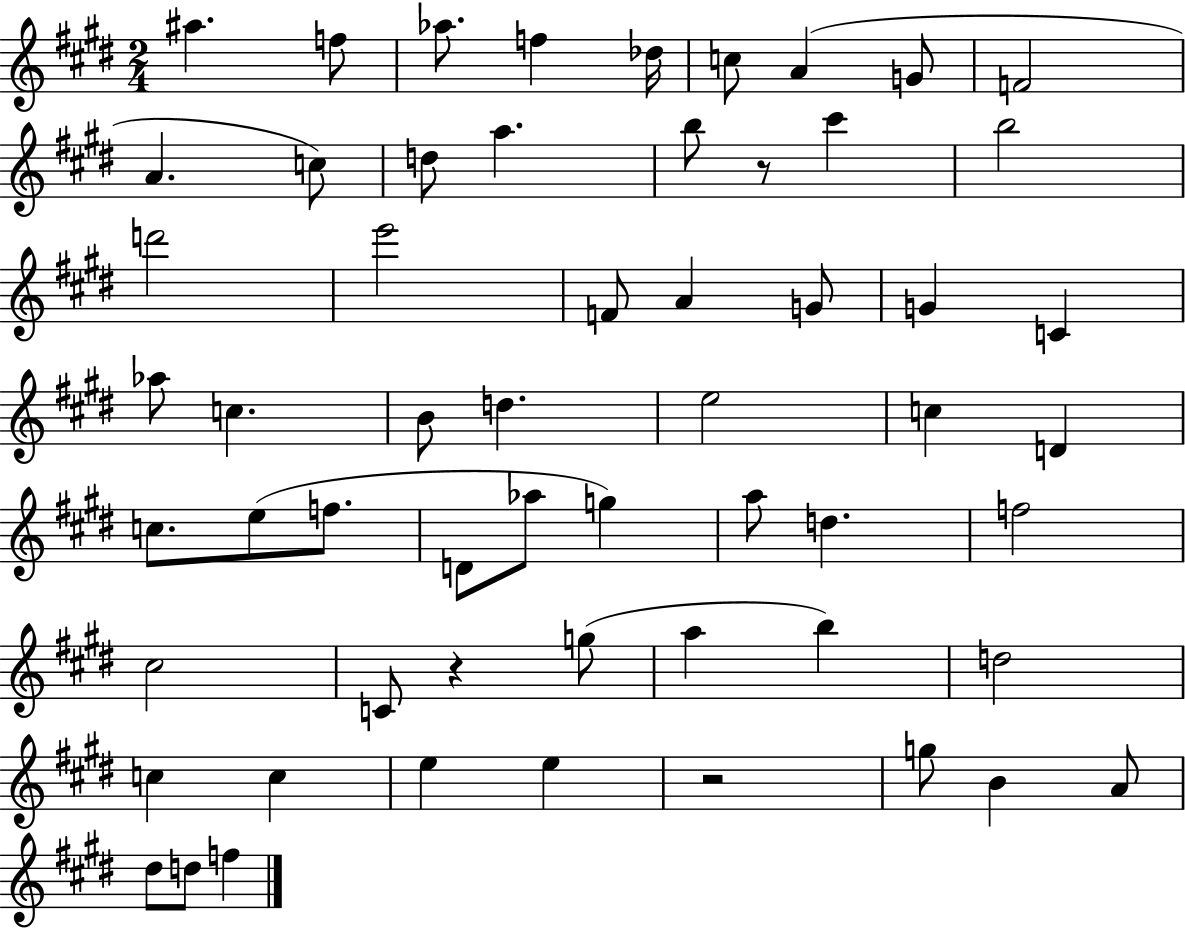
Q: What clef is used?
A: treble